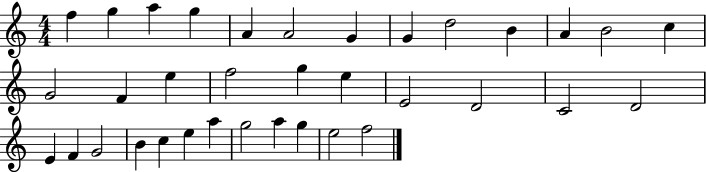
X:1
T:
M:4/4
L:1/8
K:C
f2 g2 a2 g2 | A2 A4 G2 | G2 d4 B2 | A2 B4 c2 |
G4 F2 e2 | f4 g2 e2 | E4 D4 | C4 D4 |
E2 F2 G4 | B2 c2 e2 a2 | g4 a2 g2 | e4 f4 |]